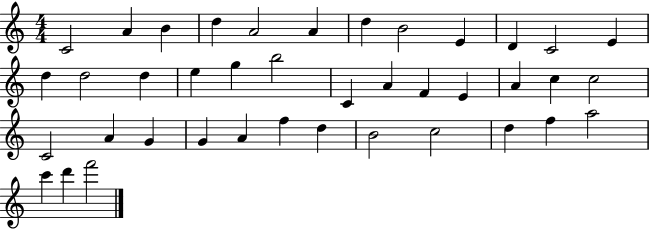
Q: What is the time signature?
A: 4/4